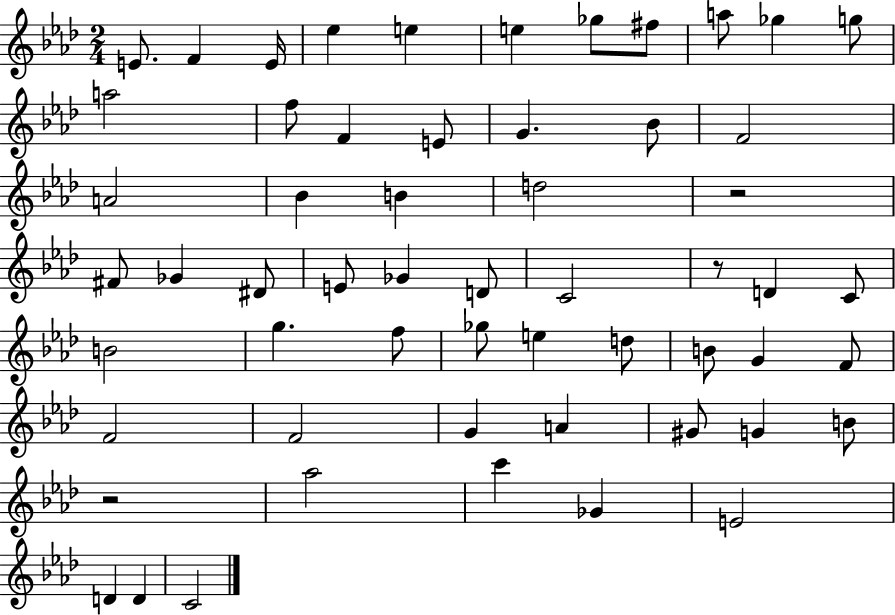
X:1
T:
M:2/4
L:1/8
K:Ab
=E3/2 F2 =E/2 | e2 =e2 | =e2 _g ^f | =a _g2 =g |
=a4 | f F2 =E | G3 B | F4 |
=A4 | B2 =B2 | =d4 | z4 |
^F _G2 ^D | =E _G2 =D | C4 | z =D2 C |
=B4 | g3 f | _g =e2 =d | =B G2 F |
F4 | F4 | G2 =A2 | ^G =G2 =B |
z4 | a4 | c'2 _G2 | =E4 |
=D2 =D2 | C4 |]